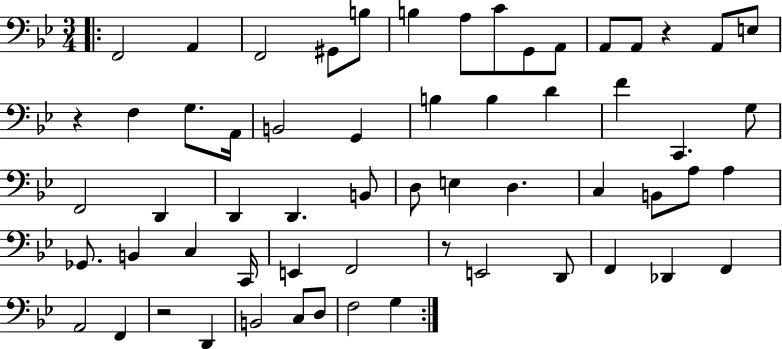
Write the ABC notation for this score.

X:1
T:
M:3/4
L:1/8
K:Bb clef=bass
|: F,,4 A,,2 | F,,4 ^G,, =B, | =B,2 A, C G,, A,, | A,, A,, z2 A,, =E, |
z2 F,2 G,3/2 A,,/2 | =B,,4 G,,2 | =B,2 =B,2 D2 | F2 C,,3 G, |
F,,4 D,,2 | D,,2 D,,3 =B,, | D, =E,2 D,3 | C,2 =B,, A, A,2 |
_G,,3/2 =B,,2 C,2 C,,/2 | =E,,2 F,,4 | z =E,,4 D,, | F,,2 _D,,2 F,,2 |
A,,4 F,,2 | z4 D,,2 | =B,,4 C, D, | F,4 G,2 :|